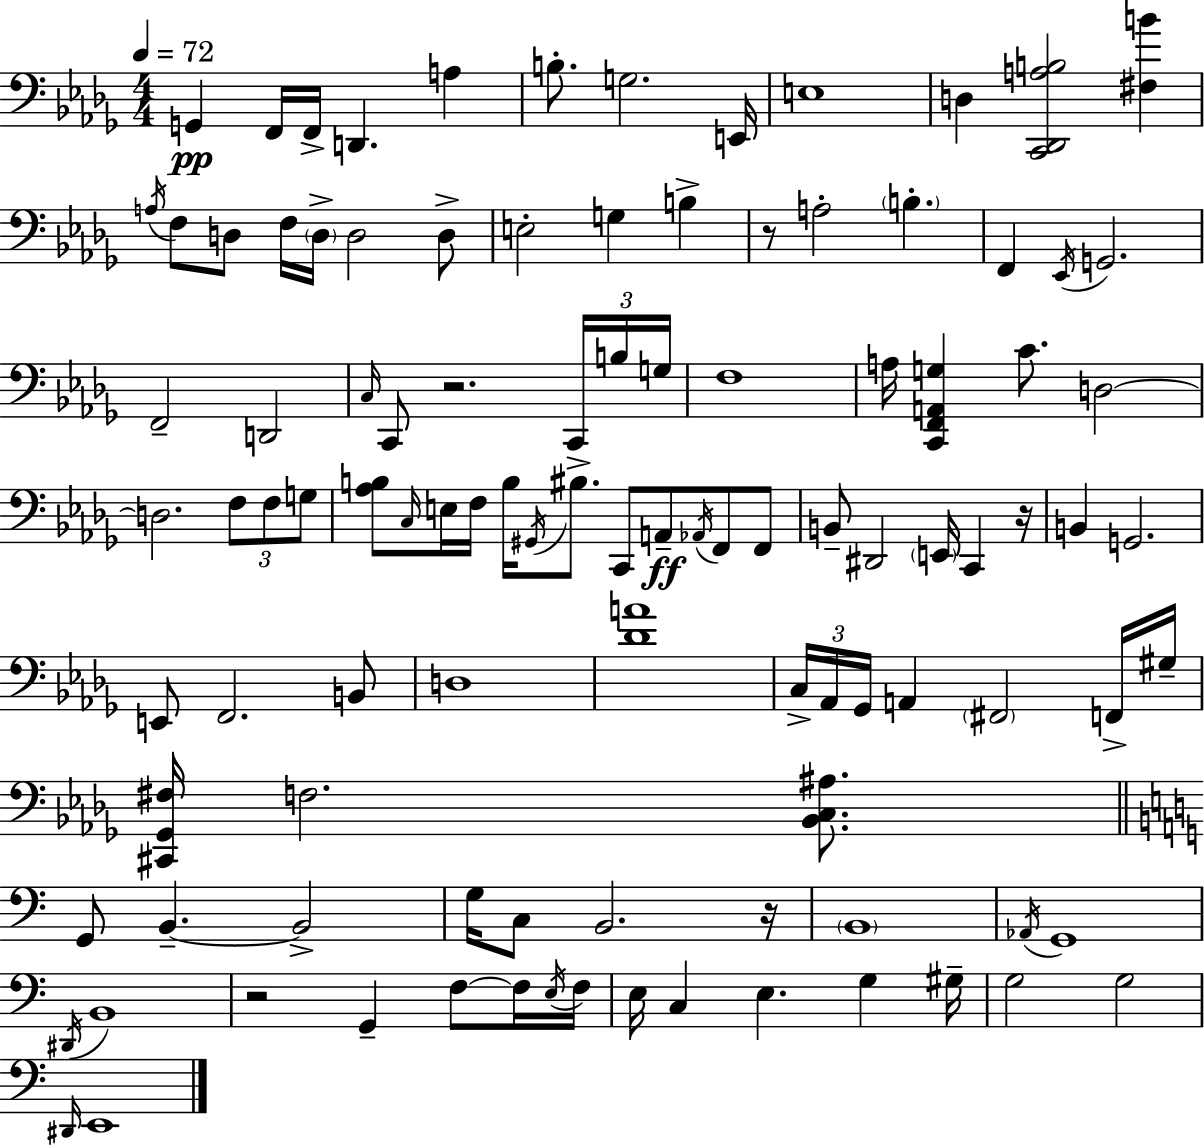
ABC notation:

X:1
T:
M:4/4
L:1/8
Q:1/4=72
K:Bbm clef=bass
!pp!=G,,2 F,,/2 !accent!F,,/2 =D,,3 =A,2 | .=B,3/2 =G,6 =E,,/2 | =E,8 | =D,2 [C,,_D,,=A,=B,]4 [^F,=B]2 |
{/=A,/2} F, =D, F,/2 !accent!=D,/2 =D,4 !accent!=D, | .=E,4 =G,2 !accent!=B,2 | z .=A,4 .=B,3 | F,,2 {/E,,/2} =G,,6 |
!tenuto!F,,4 =D,,4 | {C,/2} C,, z6 (3C,,/2 =B,/2 =G,/2 | F,8 | =A,/2 [C,,F,,=A,,=G,]2 C3/2 =D,4- |
=D,6 (3F, F, =G, | [A,=B,] {C,/2} =E,/2 F,/2 =B,/2 {/^G,,/2} !accent!^B,3/2 C,, !ff!!tenuto!=A,, {/_A,,/2} F,, F,, | !tenuto!=B,, ^D,,4 =E,,/2 C,,2 z/2 | =B,,2 =G,,6 |
=E,, F,,6 =B,, | =D,8 | [D=A]8 | (3!accent!C,/2 A,,/2 G,,/2 =A,,2 ^F,,4 !accent!=F,,/2 !tenuto!^G,/2 |
[^C,,G,,^F,]/2 =F,6 [B,,=C,^A,]3/2 ||
K:Am clef=bass
G,, !tenuto!B,,3- !accent!B,,4 | G,/2 C, B,,6 z/2 | B,,8 | {/_A,,/2} G,,8 |
{/^D,,/2} B,,8 | z4 !tenuto!G,,2 F,- F,/2 {/E,/2} F,/2 | E,/2 C,2 E,3 G,2 !tenuto!^G,/2 | G,4 G,4 |
{^D,,/2} E,,8 |]